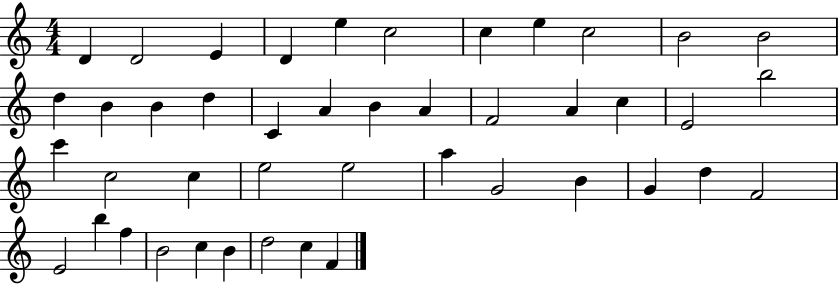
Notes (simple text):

D4/q D4/h E4/q D4/q E5/q C5/h C5/q E5/q C5/h B4/h B4/h D5/q B4/q B4/q D5/q C4/q A4/q B4/q A4/q F4/h A4/q C5/q E4/h B5/h C6/q C5/h C5/q E5/h E5/h A5/q G4/h B4/q G4/q D5/q F4/h E4/h B5/q F5/q B4/h C5/q B4/q D5/h C5/q F4/q